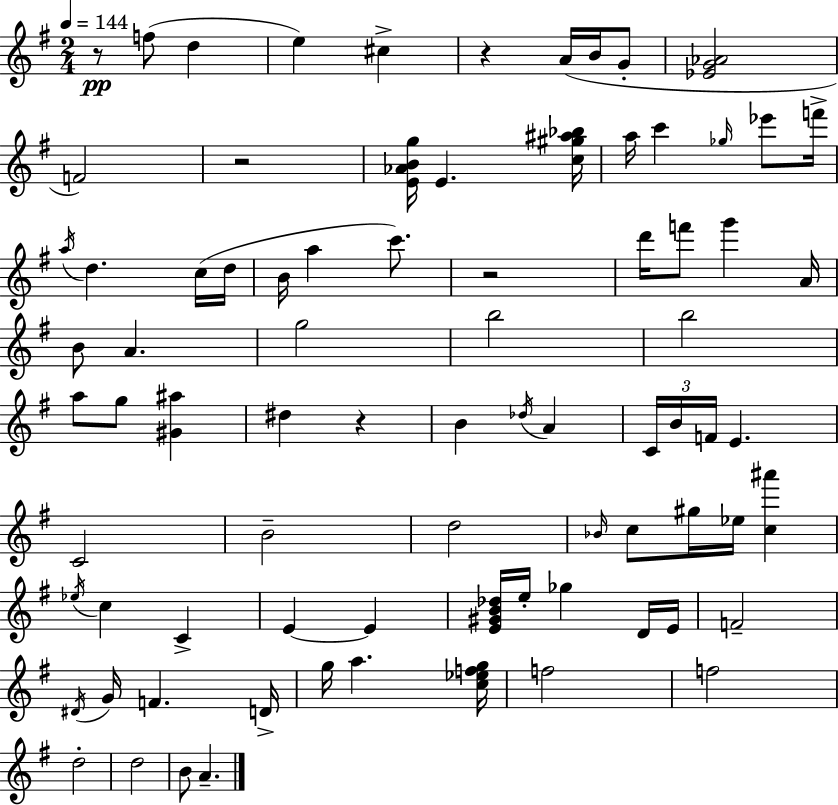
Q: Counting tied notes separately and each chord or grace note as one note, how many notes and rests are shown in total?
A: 81